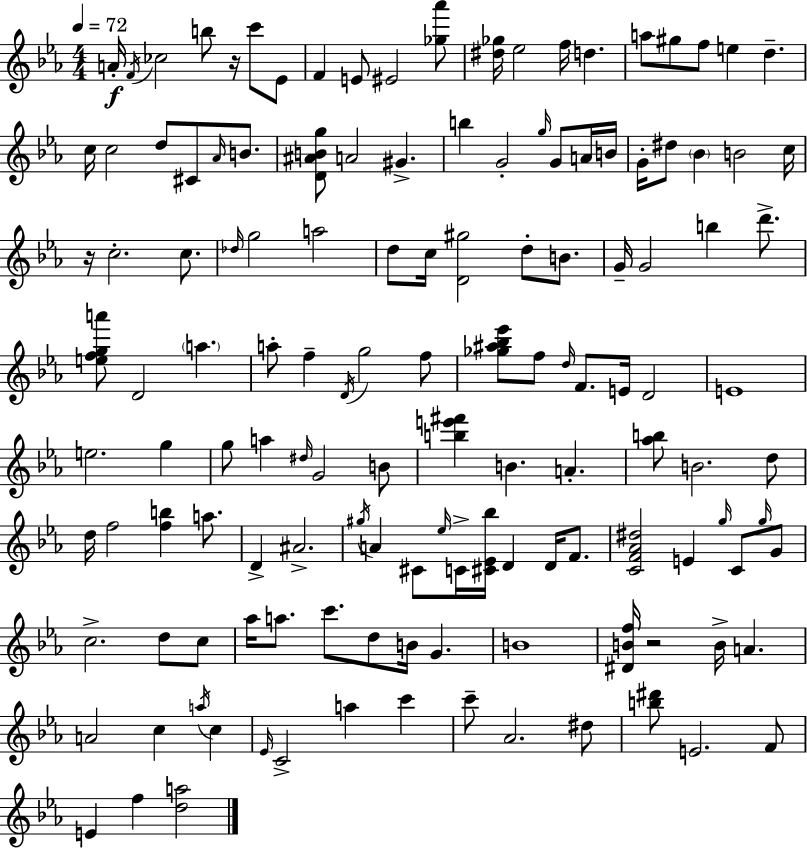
X:1
T:
M:4/4
L:1/8
Q:1/4=72
K:Cm
!f!.=A/2 {/F/2} _c4 =b z/2 =c' E | F2 =E ^E4 [_ga'] | [^d_g]/2 e4 f/2 =d3 | =a ^g f =e2 !tenuto!d3 |
c/2 c4 d ^C {A/2} =B3/2 | [D^A=Bg] =A4 !accent!^G3 | =b2 .G4 {g/2} G =A/2 =B/2 | .G/2 ^d B2 =B4 c/2 |
z/2 .c6 c3/2 | {_d/2} g4 =a4 | d c/2 [D^g]4 .d =B3/2 | !tenuto!G/2 G4 =b2 !accent!d'3/2 |
[=efg=a'] D4 =a3 | .=a !tenuto!f2 {/D/2} g4 f | [_g^abe'] f {d/2} F3/2 =E/2 D4 | =E8 |
=e6 g2 | g =a2 {^d/2} G4 =B | [=b=e'^f']2 =B3 .=A3 | [a=b] =B6 d |
d/2 f4 [f=b]2 =a3/2 | !accent!D2 !accent!^A6 | {/^g/2} =A2 ^C {e/2} !accent!=C/2 [^CEb]/2 D2 D/2 F3/2 | [CFA^d]4 =E2 {g/2} C {g/2} G |
!accent!c6 d c | a/2 =a3/2 c'3/2 d =B/2 G3 | =B8 | [^D=Bf]/2 z4 !accent!=B/2 =A3 |
=A4 c2 {/=a/2} c2 | {E/2} !accent!C4 =a2 c'2 | !tenuto!c' A6 ^d | [=b^d'] =E6 F |
=E2 f2 [d=a]4 |]